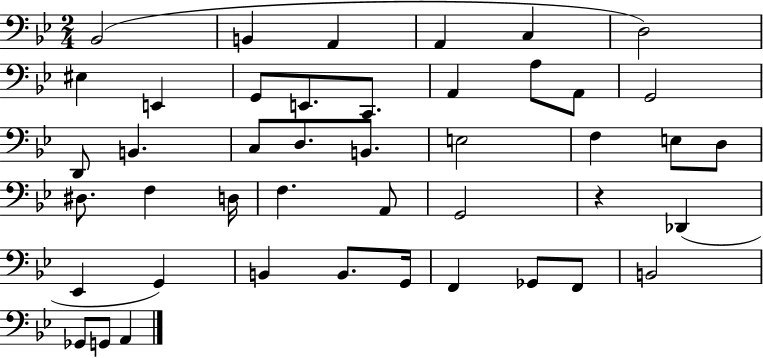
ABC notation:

X:1
T:
M:2/4
L:1/8
K:Bb clef=bass
(B,,4 | =B,,2 A,,2 | A,,2 C,2 | D,4) |
^E,2 =E,,2 | G,, =E,,3/2 C,,3/2 | A,,2 A, A,, | G,,4 |
D,, =B,,3 | C, D,3/2 =B,,3/2 | =E,4 | F,2 =E, D, |
^D,3/2 F,2 =D,/2 | F,3 A,, | G,,4 | z2 (_D,,2 |
E,,2 G,,2) | =B,,2 =B,,3/2 G,,/2 | F,,2 _G,, F,, | =B,,4 |
_G,, =G,, A,,2 |]